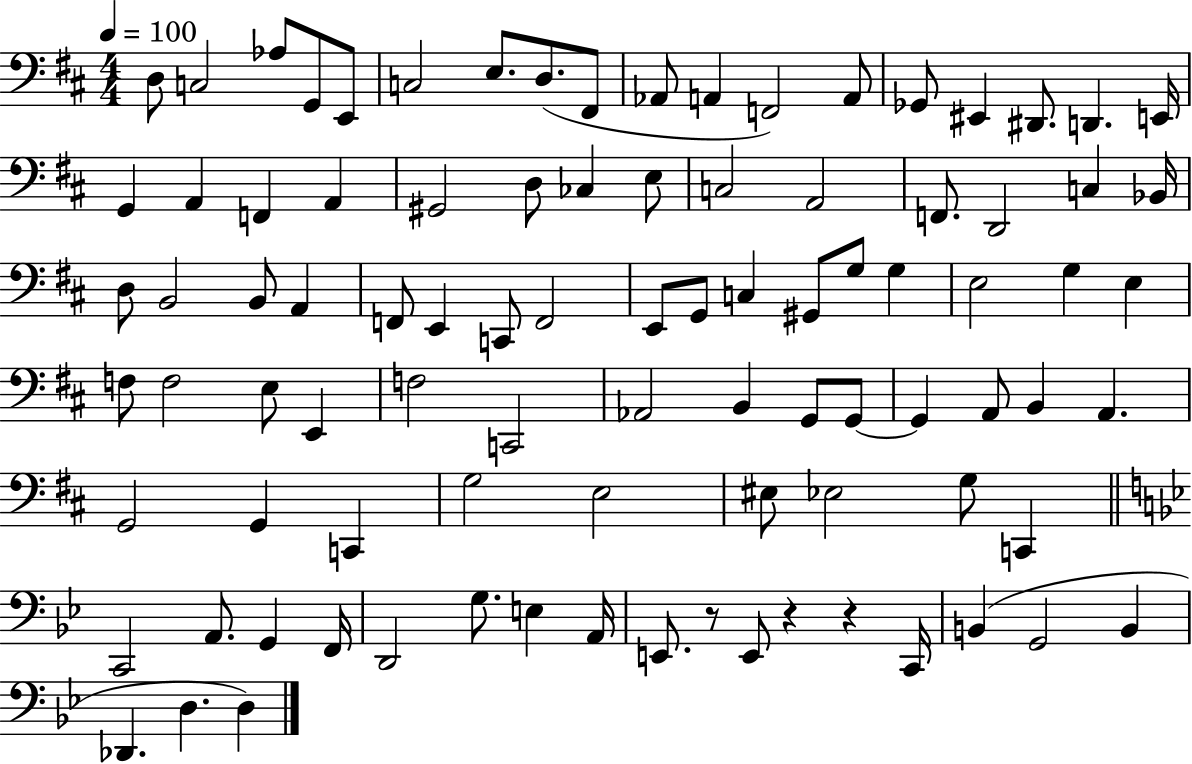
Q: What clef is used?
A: bass